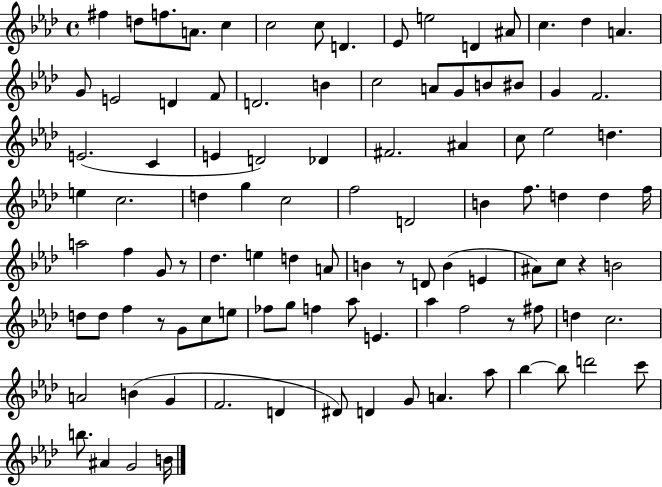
{
  \clef treble
  \time 4/4
  \defaultTimeSignature
  \key aes \major
  fis''4 d''8 f''8. a'8. c''4 | c''2 c''8 d'4. | ees'8 e''2 d'4 ais'8 | c''4. des''4 a'4. | \break g'8 e'2 d'4 f'8 | d'2. b'4 | c''2 a'8 g'8 b'8 bis'8 | g'4 f'2. | \break e'2.( c'4 | e'4 d'2) des'4 | fis'2. ais'4 | c''8 ees''2 d''4. | \break e''4 c''2. | d''4 g''4 c''2 | f''2 d'2 | b'4 f''8. d''4 d''4 f''16 | \break a''2 f''4 g'8 r8 | des''4. e''4 d''4 a'8 | b'4 r8 d'8 b'4( e'4 | ais'8) c''8 r4 b'2 | \break d''8 d''8 f''4 r8 g'8 c''8 e''8 | fes''8 g''8 f''4 aes''8 e'4. | aes''4 f''2 r8 fis''8 | d''4 c''2. | \break a'2 b'4( g'4 | f'2. d'4 | dis'8) d'4 g'8 a'4. aes''8 | bes''4~ bes''8 d'''2 c'''8 | \break b''8. ais'4 g'2 b'16 | \bar "|."
}